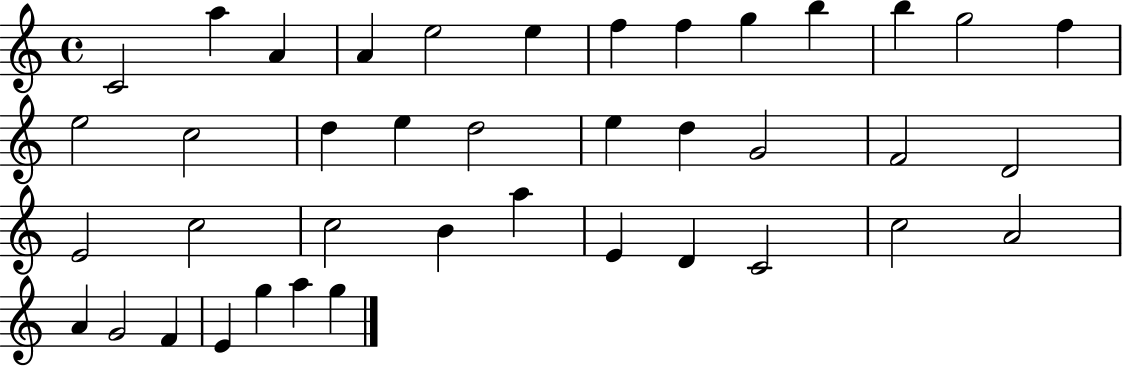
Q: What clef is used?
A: treble